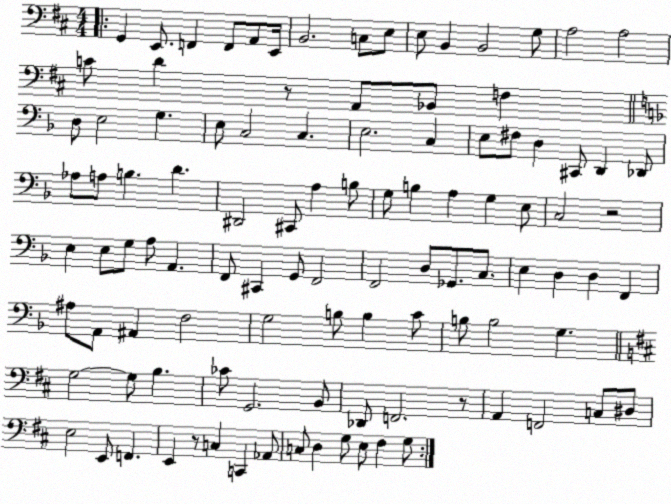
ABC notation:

X:1
T:
M:4/4
L:1/8
K:D clef=bass
|: G,,2 E,,3/2 =F,,2 =F,, A,, E,,/2 | B,,6 =C, E, | E, B,,2 B,,4 G, | A,4 A,4 |
=C D2 z A,, _B,, =F,2 ||
K:F clef=bass
D, E,4 G,3 | E, C,4 C,3 | E,6 C,2 | E, ^F, D,2 ^C,, D,,2 _D,, |
_A, =A, =B,3 D3 | ^D,,4 ^C,, A,2 =B, | G, =B,2 A,2 G,2 E, | C,4 z4 |
E,2 E, G, A, A,,3 | F,, ^C,,2 G,, F,,4 | F,,4 D, _G,,3/2 C,3/2 | E,2 D,2 D,2 F,,2 |
^A, =A,, ^A,,2 F,4 | G,4 =B, =B,2 C | =B, =B,4 G,3 ||
K:D clef=bass
G,4- G, B,3 | _C G,,6 B,, | _D,, =F,,6 z | A,,2 =F,,4 =C, ^D, |
E,4 E,, =F,,3 | E,,2 z =C,2 =C,,2 _A,, | =C, D,2 G, E, F,2 G, :|